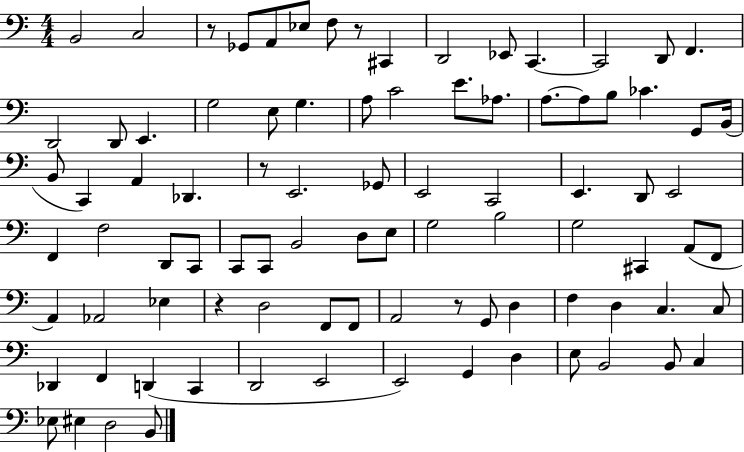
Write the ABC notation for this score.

X:1
T:
M:4/4
L:1/8
K:C clef=bass
B,,4 C,4 | z _G,, A,, _E, F, z ^C,,2 | D,,4 _E,, C,,3- | C,,4 D,, F,,3 |
D,,4 D,, E,,3 | G,4 E, G,3 | A, C4 E3/2 _A,3/2 | A,3/2- A, B, _C3 G,, (B,,/2 |
B,, C,,2) A,,2 _D,,3 | z E,,6 _G,, | E,,4 C,,4 | E,,3 D,, E,,4 |
F,,2 F,4 D,, C,, | C,, C,, B,,4 D, E, | G,4 B,4 | G,4 ^C,,2 (A,, F,, |
A,,2) _A,,4 _E,2 | z2 D,4 F,, F,, | A,,4 z G,, D,2 | F,2 D,2 C,3 C, |
_D,,2 F,,2 (=D,,2 C,,2 | D,,4 E,,4 | E,,4) G,,2 D,2 | E, B,,4 B,, C,2 |
_E, ^E,2 D,4 B,, |]